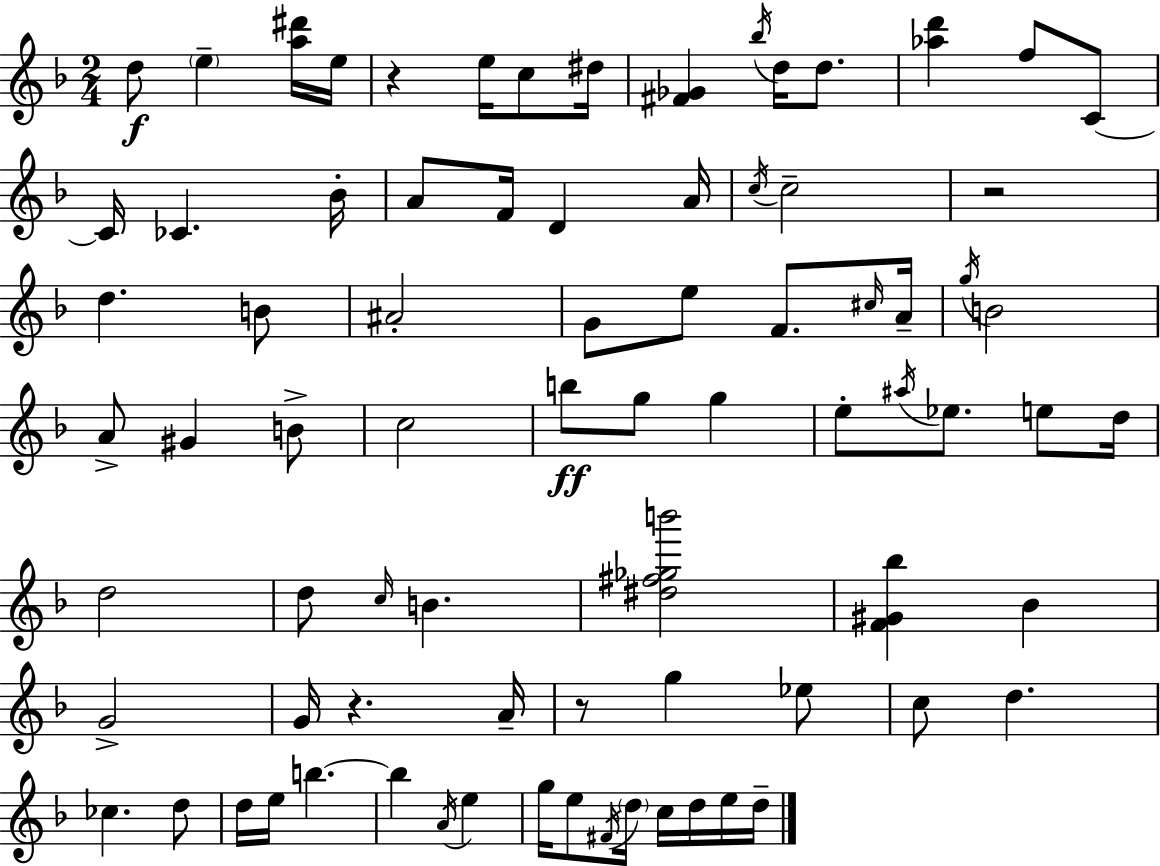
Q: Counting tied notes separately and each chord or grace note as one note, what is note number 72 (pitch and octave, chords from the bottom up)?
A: C5